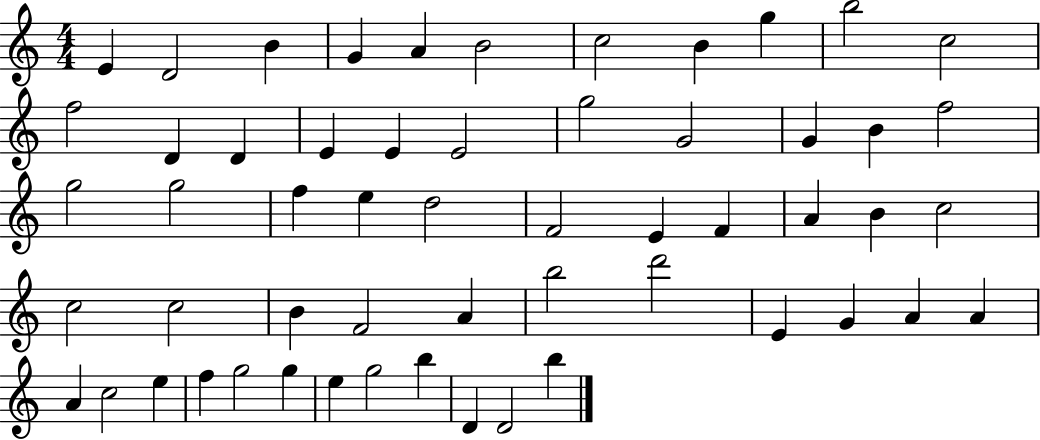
{
  \clef treble
  \numericTimeSignature
  \time 4/4
  \key c \major
  e'4 d'2 b'4 | g'4 a'4 b'2 | c''2 b'4 g''4 | b''2 c''2 | \break f''2 d'4 d'4 | e'4 e'4 e'2 | g''2 g'2 | g'4 b'4 f''2 | \break g''2 g''2 | f''4 e''4 d''2 | f'2 e'4 f'4 | a'4 b'4 c''2 | \break c''2 c''2 | b'4 f'2 a'4 | b''2 d'''2 | e'4 g'4 a'4 a'4 | \break a'4 c''2 e''4 | f''4 g''2 g''4 | e''4 g''2 b''4 | d'4 d'2 b''4 | \break \bar "|."
}